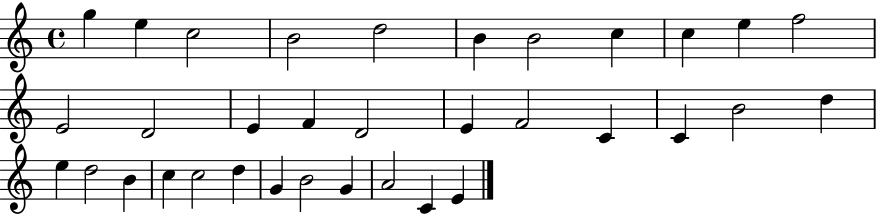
{
  \clef treble
  \time 4/4
  \defaultTimeSignature
  \key c \major
  g''4 e''4 c''2 | b'2 d''2 | b'4 b'2 c''4 | c''4 e''4 f''2 | \break e'2 d'2 | e'4 f'4 d'2 | e'4 f'2 c'4 | c'4 b'2 d''4 | \break e''4 d''2 b'4 | c''4 c''2 d''4 | g'4 b'2 g'4 | a'2 c'4 e'4 | \break \bar "|."
}